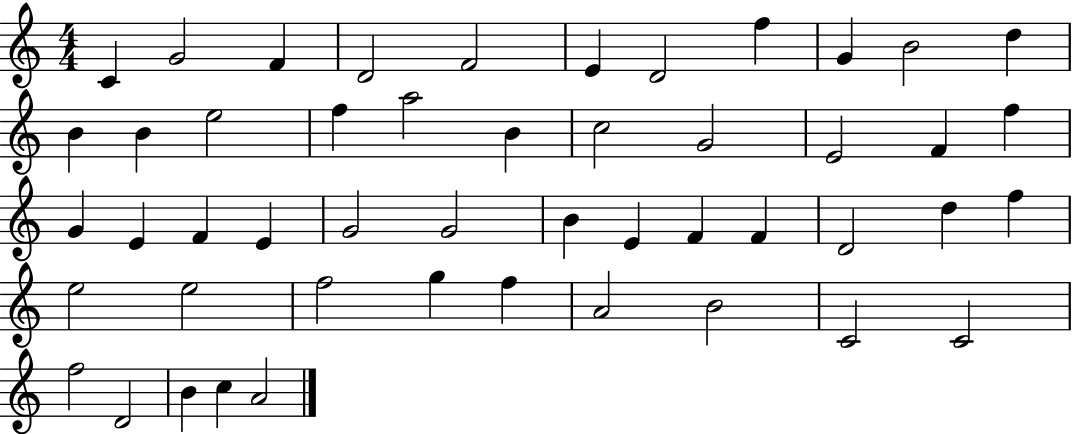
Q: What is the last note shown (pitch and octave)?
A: A4